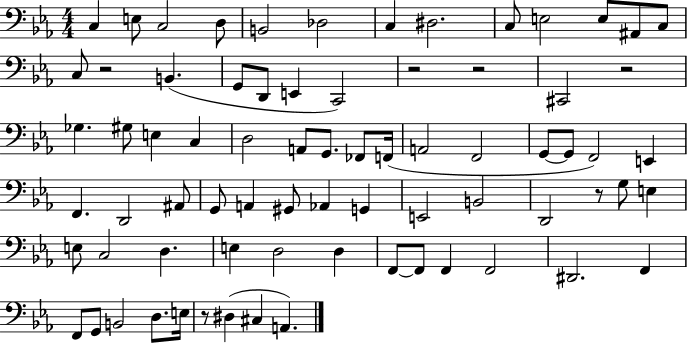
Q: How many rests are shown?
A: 6